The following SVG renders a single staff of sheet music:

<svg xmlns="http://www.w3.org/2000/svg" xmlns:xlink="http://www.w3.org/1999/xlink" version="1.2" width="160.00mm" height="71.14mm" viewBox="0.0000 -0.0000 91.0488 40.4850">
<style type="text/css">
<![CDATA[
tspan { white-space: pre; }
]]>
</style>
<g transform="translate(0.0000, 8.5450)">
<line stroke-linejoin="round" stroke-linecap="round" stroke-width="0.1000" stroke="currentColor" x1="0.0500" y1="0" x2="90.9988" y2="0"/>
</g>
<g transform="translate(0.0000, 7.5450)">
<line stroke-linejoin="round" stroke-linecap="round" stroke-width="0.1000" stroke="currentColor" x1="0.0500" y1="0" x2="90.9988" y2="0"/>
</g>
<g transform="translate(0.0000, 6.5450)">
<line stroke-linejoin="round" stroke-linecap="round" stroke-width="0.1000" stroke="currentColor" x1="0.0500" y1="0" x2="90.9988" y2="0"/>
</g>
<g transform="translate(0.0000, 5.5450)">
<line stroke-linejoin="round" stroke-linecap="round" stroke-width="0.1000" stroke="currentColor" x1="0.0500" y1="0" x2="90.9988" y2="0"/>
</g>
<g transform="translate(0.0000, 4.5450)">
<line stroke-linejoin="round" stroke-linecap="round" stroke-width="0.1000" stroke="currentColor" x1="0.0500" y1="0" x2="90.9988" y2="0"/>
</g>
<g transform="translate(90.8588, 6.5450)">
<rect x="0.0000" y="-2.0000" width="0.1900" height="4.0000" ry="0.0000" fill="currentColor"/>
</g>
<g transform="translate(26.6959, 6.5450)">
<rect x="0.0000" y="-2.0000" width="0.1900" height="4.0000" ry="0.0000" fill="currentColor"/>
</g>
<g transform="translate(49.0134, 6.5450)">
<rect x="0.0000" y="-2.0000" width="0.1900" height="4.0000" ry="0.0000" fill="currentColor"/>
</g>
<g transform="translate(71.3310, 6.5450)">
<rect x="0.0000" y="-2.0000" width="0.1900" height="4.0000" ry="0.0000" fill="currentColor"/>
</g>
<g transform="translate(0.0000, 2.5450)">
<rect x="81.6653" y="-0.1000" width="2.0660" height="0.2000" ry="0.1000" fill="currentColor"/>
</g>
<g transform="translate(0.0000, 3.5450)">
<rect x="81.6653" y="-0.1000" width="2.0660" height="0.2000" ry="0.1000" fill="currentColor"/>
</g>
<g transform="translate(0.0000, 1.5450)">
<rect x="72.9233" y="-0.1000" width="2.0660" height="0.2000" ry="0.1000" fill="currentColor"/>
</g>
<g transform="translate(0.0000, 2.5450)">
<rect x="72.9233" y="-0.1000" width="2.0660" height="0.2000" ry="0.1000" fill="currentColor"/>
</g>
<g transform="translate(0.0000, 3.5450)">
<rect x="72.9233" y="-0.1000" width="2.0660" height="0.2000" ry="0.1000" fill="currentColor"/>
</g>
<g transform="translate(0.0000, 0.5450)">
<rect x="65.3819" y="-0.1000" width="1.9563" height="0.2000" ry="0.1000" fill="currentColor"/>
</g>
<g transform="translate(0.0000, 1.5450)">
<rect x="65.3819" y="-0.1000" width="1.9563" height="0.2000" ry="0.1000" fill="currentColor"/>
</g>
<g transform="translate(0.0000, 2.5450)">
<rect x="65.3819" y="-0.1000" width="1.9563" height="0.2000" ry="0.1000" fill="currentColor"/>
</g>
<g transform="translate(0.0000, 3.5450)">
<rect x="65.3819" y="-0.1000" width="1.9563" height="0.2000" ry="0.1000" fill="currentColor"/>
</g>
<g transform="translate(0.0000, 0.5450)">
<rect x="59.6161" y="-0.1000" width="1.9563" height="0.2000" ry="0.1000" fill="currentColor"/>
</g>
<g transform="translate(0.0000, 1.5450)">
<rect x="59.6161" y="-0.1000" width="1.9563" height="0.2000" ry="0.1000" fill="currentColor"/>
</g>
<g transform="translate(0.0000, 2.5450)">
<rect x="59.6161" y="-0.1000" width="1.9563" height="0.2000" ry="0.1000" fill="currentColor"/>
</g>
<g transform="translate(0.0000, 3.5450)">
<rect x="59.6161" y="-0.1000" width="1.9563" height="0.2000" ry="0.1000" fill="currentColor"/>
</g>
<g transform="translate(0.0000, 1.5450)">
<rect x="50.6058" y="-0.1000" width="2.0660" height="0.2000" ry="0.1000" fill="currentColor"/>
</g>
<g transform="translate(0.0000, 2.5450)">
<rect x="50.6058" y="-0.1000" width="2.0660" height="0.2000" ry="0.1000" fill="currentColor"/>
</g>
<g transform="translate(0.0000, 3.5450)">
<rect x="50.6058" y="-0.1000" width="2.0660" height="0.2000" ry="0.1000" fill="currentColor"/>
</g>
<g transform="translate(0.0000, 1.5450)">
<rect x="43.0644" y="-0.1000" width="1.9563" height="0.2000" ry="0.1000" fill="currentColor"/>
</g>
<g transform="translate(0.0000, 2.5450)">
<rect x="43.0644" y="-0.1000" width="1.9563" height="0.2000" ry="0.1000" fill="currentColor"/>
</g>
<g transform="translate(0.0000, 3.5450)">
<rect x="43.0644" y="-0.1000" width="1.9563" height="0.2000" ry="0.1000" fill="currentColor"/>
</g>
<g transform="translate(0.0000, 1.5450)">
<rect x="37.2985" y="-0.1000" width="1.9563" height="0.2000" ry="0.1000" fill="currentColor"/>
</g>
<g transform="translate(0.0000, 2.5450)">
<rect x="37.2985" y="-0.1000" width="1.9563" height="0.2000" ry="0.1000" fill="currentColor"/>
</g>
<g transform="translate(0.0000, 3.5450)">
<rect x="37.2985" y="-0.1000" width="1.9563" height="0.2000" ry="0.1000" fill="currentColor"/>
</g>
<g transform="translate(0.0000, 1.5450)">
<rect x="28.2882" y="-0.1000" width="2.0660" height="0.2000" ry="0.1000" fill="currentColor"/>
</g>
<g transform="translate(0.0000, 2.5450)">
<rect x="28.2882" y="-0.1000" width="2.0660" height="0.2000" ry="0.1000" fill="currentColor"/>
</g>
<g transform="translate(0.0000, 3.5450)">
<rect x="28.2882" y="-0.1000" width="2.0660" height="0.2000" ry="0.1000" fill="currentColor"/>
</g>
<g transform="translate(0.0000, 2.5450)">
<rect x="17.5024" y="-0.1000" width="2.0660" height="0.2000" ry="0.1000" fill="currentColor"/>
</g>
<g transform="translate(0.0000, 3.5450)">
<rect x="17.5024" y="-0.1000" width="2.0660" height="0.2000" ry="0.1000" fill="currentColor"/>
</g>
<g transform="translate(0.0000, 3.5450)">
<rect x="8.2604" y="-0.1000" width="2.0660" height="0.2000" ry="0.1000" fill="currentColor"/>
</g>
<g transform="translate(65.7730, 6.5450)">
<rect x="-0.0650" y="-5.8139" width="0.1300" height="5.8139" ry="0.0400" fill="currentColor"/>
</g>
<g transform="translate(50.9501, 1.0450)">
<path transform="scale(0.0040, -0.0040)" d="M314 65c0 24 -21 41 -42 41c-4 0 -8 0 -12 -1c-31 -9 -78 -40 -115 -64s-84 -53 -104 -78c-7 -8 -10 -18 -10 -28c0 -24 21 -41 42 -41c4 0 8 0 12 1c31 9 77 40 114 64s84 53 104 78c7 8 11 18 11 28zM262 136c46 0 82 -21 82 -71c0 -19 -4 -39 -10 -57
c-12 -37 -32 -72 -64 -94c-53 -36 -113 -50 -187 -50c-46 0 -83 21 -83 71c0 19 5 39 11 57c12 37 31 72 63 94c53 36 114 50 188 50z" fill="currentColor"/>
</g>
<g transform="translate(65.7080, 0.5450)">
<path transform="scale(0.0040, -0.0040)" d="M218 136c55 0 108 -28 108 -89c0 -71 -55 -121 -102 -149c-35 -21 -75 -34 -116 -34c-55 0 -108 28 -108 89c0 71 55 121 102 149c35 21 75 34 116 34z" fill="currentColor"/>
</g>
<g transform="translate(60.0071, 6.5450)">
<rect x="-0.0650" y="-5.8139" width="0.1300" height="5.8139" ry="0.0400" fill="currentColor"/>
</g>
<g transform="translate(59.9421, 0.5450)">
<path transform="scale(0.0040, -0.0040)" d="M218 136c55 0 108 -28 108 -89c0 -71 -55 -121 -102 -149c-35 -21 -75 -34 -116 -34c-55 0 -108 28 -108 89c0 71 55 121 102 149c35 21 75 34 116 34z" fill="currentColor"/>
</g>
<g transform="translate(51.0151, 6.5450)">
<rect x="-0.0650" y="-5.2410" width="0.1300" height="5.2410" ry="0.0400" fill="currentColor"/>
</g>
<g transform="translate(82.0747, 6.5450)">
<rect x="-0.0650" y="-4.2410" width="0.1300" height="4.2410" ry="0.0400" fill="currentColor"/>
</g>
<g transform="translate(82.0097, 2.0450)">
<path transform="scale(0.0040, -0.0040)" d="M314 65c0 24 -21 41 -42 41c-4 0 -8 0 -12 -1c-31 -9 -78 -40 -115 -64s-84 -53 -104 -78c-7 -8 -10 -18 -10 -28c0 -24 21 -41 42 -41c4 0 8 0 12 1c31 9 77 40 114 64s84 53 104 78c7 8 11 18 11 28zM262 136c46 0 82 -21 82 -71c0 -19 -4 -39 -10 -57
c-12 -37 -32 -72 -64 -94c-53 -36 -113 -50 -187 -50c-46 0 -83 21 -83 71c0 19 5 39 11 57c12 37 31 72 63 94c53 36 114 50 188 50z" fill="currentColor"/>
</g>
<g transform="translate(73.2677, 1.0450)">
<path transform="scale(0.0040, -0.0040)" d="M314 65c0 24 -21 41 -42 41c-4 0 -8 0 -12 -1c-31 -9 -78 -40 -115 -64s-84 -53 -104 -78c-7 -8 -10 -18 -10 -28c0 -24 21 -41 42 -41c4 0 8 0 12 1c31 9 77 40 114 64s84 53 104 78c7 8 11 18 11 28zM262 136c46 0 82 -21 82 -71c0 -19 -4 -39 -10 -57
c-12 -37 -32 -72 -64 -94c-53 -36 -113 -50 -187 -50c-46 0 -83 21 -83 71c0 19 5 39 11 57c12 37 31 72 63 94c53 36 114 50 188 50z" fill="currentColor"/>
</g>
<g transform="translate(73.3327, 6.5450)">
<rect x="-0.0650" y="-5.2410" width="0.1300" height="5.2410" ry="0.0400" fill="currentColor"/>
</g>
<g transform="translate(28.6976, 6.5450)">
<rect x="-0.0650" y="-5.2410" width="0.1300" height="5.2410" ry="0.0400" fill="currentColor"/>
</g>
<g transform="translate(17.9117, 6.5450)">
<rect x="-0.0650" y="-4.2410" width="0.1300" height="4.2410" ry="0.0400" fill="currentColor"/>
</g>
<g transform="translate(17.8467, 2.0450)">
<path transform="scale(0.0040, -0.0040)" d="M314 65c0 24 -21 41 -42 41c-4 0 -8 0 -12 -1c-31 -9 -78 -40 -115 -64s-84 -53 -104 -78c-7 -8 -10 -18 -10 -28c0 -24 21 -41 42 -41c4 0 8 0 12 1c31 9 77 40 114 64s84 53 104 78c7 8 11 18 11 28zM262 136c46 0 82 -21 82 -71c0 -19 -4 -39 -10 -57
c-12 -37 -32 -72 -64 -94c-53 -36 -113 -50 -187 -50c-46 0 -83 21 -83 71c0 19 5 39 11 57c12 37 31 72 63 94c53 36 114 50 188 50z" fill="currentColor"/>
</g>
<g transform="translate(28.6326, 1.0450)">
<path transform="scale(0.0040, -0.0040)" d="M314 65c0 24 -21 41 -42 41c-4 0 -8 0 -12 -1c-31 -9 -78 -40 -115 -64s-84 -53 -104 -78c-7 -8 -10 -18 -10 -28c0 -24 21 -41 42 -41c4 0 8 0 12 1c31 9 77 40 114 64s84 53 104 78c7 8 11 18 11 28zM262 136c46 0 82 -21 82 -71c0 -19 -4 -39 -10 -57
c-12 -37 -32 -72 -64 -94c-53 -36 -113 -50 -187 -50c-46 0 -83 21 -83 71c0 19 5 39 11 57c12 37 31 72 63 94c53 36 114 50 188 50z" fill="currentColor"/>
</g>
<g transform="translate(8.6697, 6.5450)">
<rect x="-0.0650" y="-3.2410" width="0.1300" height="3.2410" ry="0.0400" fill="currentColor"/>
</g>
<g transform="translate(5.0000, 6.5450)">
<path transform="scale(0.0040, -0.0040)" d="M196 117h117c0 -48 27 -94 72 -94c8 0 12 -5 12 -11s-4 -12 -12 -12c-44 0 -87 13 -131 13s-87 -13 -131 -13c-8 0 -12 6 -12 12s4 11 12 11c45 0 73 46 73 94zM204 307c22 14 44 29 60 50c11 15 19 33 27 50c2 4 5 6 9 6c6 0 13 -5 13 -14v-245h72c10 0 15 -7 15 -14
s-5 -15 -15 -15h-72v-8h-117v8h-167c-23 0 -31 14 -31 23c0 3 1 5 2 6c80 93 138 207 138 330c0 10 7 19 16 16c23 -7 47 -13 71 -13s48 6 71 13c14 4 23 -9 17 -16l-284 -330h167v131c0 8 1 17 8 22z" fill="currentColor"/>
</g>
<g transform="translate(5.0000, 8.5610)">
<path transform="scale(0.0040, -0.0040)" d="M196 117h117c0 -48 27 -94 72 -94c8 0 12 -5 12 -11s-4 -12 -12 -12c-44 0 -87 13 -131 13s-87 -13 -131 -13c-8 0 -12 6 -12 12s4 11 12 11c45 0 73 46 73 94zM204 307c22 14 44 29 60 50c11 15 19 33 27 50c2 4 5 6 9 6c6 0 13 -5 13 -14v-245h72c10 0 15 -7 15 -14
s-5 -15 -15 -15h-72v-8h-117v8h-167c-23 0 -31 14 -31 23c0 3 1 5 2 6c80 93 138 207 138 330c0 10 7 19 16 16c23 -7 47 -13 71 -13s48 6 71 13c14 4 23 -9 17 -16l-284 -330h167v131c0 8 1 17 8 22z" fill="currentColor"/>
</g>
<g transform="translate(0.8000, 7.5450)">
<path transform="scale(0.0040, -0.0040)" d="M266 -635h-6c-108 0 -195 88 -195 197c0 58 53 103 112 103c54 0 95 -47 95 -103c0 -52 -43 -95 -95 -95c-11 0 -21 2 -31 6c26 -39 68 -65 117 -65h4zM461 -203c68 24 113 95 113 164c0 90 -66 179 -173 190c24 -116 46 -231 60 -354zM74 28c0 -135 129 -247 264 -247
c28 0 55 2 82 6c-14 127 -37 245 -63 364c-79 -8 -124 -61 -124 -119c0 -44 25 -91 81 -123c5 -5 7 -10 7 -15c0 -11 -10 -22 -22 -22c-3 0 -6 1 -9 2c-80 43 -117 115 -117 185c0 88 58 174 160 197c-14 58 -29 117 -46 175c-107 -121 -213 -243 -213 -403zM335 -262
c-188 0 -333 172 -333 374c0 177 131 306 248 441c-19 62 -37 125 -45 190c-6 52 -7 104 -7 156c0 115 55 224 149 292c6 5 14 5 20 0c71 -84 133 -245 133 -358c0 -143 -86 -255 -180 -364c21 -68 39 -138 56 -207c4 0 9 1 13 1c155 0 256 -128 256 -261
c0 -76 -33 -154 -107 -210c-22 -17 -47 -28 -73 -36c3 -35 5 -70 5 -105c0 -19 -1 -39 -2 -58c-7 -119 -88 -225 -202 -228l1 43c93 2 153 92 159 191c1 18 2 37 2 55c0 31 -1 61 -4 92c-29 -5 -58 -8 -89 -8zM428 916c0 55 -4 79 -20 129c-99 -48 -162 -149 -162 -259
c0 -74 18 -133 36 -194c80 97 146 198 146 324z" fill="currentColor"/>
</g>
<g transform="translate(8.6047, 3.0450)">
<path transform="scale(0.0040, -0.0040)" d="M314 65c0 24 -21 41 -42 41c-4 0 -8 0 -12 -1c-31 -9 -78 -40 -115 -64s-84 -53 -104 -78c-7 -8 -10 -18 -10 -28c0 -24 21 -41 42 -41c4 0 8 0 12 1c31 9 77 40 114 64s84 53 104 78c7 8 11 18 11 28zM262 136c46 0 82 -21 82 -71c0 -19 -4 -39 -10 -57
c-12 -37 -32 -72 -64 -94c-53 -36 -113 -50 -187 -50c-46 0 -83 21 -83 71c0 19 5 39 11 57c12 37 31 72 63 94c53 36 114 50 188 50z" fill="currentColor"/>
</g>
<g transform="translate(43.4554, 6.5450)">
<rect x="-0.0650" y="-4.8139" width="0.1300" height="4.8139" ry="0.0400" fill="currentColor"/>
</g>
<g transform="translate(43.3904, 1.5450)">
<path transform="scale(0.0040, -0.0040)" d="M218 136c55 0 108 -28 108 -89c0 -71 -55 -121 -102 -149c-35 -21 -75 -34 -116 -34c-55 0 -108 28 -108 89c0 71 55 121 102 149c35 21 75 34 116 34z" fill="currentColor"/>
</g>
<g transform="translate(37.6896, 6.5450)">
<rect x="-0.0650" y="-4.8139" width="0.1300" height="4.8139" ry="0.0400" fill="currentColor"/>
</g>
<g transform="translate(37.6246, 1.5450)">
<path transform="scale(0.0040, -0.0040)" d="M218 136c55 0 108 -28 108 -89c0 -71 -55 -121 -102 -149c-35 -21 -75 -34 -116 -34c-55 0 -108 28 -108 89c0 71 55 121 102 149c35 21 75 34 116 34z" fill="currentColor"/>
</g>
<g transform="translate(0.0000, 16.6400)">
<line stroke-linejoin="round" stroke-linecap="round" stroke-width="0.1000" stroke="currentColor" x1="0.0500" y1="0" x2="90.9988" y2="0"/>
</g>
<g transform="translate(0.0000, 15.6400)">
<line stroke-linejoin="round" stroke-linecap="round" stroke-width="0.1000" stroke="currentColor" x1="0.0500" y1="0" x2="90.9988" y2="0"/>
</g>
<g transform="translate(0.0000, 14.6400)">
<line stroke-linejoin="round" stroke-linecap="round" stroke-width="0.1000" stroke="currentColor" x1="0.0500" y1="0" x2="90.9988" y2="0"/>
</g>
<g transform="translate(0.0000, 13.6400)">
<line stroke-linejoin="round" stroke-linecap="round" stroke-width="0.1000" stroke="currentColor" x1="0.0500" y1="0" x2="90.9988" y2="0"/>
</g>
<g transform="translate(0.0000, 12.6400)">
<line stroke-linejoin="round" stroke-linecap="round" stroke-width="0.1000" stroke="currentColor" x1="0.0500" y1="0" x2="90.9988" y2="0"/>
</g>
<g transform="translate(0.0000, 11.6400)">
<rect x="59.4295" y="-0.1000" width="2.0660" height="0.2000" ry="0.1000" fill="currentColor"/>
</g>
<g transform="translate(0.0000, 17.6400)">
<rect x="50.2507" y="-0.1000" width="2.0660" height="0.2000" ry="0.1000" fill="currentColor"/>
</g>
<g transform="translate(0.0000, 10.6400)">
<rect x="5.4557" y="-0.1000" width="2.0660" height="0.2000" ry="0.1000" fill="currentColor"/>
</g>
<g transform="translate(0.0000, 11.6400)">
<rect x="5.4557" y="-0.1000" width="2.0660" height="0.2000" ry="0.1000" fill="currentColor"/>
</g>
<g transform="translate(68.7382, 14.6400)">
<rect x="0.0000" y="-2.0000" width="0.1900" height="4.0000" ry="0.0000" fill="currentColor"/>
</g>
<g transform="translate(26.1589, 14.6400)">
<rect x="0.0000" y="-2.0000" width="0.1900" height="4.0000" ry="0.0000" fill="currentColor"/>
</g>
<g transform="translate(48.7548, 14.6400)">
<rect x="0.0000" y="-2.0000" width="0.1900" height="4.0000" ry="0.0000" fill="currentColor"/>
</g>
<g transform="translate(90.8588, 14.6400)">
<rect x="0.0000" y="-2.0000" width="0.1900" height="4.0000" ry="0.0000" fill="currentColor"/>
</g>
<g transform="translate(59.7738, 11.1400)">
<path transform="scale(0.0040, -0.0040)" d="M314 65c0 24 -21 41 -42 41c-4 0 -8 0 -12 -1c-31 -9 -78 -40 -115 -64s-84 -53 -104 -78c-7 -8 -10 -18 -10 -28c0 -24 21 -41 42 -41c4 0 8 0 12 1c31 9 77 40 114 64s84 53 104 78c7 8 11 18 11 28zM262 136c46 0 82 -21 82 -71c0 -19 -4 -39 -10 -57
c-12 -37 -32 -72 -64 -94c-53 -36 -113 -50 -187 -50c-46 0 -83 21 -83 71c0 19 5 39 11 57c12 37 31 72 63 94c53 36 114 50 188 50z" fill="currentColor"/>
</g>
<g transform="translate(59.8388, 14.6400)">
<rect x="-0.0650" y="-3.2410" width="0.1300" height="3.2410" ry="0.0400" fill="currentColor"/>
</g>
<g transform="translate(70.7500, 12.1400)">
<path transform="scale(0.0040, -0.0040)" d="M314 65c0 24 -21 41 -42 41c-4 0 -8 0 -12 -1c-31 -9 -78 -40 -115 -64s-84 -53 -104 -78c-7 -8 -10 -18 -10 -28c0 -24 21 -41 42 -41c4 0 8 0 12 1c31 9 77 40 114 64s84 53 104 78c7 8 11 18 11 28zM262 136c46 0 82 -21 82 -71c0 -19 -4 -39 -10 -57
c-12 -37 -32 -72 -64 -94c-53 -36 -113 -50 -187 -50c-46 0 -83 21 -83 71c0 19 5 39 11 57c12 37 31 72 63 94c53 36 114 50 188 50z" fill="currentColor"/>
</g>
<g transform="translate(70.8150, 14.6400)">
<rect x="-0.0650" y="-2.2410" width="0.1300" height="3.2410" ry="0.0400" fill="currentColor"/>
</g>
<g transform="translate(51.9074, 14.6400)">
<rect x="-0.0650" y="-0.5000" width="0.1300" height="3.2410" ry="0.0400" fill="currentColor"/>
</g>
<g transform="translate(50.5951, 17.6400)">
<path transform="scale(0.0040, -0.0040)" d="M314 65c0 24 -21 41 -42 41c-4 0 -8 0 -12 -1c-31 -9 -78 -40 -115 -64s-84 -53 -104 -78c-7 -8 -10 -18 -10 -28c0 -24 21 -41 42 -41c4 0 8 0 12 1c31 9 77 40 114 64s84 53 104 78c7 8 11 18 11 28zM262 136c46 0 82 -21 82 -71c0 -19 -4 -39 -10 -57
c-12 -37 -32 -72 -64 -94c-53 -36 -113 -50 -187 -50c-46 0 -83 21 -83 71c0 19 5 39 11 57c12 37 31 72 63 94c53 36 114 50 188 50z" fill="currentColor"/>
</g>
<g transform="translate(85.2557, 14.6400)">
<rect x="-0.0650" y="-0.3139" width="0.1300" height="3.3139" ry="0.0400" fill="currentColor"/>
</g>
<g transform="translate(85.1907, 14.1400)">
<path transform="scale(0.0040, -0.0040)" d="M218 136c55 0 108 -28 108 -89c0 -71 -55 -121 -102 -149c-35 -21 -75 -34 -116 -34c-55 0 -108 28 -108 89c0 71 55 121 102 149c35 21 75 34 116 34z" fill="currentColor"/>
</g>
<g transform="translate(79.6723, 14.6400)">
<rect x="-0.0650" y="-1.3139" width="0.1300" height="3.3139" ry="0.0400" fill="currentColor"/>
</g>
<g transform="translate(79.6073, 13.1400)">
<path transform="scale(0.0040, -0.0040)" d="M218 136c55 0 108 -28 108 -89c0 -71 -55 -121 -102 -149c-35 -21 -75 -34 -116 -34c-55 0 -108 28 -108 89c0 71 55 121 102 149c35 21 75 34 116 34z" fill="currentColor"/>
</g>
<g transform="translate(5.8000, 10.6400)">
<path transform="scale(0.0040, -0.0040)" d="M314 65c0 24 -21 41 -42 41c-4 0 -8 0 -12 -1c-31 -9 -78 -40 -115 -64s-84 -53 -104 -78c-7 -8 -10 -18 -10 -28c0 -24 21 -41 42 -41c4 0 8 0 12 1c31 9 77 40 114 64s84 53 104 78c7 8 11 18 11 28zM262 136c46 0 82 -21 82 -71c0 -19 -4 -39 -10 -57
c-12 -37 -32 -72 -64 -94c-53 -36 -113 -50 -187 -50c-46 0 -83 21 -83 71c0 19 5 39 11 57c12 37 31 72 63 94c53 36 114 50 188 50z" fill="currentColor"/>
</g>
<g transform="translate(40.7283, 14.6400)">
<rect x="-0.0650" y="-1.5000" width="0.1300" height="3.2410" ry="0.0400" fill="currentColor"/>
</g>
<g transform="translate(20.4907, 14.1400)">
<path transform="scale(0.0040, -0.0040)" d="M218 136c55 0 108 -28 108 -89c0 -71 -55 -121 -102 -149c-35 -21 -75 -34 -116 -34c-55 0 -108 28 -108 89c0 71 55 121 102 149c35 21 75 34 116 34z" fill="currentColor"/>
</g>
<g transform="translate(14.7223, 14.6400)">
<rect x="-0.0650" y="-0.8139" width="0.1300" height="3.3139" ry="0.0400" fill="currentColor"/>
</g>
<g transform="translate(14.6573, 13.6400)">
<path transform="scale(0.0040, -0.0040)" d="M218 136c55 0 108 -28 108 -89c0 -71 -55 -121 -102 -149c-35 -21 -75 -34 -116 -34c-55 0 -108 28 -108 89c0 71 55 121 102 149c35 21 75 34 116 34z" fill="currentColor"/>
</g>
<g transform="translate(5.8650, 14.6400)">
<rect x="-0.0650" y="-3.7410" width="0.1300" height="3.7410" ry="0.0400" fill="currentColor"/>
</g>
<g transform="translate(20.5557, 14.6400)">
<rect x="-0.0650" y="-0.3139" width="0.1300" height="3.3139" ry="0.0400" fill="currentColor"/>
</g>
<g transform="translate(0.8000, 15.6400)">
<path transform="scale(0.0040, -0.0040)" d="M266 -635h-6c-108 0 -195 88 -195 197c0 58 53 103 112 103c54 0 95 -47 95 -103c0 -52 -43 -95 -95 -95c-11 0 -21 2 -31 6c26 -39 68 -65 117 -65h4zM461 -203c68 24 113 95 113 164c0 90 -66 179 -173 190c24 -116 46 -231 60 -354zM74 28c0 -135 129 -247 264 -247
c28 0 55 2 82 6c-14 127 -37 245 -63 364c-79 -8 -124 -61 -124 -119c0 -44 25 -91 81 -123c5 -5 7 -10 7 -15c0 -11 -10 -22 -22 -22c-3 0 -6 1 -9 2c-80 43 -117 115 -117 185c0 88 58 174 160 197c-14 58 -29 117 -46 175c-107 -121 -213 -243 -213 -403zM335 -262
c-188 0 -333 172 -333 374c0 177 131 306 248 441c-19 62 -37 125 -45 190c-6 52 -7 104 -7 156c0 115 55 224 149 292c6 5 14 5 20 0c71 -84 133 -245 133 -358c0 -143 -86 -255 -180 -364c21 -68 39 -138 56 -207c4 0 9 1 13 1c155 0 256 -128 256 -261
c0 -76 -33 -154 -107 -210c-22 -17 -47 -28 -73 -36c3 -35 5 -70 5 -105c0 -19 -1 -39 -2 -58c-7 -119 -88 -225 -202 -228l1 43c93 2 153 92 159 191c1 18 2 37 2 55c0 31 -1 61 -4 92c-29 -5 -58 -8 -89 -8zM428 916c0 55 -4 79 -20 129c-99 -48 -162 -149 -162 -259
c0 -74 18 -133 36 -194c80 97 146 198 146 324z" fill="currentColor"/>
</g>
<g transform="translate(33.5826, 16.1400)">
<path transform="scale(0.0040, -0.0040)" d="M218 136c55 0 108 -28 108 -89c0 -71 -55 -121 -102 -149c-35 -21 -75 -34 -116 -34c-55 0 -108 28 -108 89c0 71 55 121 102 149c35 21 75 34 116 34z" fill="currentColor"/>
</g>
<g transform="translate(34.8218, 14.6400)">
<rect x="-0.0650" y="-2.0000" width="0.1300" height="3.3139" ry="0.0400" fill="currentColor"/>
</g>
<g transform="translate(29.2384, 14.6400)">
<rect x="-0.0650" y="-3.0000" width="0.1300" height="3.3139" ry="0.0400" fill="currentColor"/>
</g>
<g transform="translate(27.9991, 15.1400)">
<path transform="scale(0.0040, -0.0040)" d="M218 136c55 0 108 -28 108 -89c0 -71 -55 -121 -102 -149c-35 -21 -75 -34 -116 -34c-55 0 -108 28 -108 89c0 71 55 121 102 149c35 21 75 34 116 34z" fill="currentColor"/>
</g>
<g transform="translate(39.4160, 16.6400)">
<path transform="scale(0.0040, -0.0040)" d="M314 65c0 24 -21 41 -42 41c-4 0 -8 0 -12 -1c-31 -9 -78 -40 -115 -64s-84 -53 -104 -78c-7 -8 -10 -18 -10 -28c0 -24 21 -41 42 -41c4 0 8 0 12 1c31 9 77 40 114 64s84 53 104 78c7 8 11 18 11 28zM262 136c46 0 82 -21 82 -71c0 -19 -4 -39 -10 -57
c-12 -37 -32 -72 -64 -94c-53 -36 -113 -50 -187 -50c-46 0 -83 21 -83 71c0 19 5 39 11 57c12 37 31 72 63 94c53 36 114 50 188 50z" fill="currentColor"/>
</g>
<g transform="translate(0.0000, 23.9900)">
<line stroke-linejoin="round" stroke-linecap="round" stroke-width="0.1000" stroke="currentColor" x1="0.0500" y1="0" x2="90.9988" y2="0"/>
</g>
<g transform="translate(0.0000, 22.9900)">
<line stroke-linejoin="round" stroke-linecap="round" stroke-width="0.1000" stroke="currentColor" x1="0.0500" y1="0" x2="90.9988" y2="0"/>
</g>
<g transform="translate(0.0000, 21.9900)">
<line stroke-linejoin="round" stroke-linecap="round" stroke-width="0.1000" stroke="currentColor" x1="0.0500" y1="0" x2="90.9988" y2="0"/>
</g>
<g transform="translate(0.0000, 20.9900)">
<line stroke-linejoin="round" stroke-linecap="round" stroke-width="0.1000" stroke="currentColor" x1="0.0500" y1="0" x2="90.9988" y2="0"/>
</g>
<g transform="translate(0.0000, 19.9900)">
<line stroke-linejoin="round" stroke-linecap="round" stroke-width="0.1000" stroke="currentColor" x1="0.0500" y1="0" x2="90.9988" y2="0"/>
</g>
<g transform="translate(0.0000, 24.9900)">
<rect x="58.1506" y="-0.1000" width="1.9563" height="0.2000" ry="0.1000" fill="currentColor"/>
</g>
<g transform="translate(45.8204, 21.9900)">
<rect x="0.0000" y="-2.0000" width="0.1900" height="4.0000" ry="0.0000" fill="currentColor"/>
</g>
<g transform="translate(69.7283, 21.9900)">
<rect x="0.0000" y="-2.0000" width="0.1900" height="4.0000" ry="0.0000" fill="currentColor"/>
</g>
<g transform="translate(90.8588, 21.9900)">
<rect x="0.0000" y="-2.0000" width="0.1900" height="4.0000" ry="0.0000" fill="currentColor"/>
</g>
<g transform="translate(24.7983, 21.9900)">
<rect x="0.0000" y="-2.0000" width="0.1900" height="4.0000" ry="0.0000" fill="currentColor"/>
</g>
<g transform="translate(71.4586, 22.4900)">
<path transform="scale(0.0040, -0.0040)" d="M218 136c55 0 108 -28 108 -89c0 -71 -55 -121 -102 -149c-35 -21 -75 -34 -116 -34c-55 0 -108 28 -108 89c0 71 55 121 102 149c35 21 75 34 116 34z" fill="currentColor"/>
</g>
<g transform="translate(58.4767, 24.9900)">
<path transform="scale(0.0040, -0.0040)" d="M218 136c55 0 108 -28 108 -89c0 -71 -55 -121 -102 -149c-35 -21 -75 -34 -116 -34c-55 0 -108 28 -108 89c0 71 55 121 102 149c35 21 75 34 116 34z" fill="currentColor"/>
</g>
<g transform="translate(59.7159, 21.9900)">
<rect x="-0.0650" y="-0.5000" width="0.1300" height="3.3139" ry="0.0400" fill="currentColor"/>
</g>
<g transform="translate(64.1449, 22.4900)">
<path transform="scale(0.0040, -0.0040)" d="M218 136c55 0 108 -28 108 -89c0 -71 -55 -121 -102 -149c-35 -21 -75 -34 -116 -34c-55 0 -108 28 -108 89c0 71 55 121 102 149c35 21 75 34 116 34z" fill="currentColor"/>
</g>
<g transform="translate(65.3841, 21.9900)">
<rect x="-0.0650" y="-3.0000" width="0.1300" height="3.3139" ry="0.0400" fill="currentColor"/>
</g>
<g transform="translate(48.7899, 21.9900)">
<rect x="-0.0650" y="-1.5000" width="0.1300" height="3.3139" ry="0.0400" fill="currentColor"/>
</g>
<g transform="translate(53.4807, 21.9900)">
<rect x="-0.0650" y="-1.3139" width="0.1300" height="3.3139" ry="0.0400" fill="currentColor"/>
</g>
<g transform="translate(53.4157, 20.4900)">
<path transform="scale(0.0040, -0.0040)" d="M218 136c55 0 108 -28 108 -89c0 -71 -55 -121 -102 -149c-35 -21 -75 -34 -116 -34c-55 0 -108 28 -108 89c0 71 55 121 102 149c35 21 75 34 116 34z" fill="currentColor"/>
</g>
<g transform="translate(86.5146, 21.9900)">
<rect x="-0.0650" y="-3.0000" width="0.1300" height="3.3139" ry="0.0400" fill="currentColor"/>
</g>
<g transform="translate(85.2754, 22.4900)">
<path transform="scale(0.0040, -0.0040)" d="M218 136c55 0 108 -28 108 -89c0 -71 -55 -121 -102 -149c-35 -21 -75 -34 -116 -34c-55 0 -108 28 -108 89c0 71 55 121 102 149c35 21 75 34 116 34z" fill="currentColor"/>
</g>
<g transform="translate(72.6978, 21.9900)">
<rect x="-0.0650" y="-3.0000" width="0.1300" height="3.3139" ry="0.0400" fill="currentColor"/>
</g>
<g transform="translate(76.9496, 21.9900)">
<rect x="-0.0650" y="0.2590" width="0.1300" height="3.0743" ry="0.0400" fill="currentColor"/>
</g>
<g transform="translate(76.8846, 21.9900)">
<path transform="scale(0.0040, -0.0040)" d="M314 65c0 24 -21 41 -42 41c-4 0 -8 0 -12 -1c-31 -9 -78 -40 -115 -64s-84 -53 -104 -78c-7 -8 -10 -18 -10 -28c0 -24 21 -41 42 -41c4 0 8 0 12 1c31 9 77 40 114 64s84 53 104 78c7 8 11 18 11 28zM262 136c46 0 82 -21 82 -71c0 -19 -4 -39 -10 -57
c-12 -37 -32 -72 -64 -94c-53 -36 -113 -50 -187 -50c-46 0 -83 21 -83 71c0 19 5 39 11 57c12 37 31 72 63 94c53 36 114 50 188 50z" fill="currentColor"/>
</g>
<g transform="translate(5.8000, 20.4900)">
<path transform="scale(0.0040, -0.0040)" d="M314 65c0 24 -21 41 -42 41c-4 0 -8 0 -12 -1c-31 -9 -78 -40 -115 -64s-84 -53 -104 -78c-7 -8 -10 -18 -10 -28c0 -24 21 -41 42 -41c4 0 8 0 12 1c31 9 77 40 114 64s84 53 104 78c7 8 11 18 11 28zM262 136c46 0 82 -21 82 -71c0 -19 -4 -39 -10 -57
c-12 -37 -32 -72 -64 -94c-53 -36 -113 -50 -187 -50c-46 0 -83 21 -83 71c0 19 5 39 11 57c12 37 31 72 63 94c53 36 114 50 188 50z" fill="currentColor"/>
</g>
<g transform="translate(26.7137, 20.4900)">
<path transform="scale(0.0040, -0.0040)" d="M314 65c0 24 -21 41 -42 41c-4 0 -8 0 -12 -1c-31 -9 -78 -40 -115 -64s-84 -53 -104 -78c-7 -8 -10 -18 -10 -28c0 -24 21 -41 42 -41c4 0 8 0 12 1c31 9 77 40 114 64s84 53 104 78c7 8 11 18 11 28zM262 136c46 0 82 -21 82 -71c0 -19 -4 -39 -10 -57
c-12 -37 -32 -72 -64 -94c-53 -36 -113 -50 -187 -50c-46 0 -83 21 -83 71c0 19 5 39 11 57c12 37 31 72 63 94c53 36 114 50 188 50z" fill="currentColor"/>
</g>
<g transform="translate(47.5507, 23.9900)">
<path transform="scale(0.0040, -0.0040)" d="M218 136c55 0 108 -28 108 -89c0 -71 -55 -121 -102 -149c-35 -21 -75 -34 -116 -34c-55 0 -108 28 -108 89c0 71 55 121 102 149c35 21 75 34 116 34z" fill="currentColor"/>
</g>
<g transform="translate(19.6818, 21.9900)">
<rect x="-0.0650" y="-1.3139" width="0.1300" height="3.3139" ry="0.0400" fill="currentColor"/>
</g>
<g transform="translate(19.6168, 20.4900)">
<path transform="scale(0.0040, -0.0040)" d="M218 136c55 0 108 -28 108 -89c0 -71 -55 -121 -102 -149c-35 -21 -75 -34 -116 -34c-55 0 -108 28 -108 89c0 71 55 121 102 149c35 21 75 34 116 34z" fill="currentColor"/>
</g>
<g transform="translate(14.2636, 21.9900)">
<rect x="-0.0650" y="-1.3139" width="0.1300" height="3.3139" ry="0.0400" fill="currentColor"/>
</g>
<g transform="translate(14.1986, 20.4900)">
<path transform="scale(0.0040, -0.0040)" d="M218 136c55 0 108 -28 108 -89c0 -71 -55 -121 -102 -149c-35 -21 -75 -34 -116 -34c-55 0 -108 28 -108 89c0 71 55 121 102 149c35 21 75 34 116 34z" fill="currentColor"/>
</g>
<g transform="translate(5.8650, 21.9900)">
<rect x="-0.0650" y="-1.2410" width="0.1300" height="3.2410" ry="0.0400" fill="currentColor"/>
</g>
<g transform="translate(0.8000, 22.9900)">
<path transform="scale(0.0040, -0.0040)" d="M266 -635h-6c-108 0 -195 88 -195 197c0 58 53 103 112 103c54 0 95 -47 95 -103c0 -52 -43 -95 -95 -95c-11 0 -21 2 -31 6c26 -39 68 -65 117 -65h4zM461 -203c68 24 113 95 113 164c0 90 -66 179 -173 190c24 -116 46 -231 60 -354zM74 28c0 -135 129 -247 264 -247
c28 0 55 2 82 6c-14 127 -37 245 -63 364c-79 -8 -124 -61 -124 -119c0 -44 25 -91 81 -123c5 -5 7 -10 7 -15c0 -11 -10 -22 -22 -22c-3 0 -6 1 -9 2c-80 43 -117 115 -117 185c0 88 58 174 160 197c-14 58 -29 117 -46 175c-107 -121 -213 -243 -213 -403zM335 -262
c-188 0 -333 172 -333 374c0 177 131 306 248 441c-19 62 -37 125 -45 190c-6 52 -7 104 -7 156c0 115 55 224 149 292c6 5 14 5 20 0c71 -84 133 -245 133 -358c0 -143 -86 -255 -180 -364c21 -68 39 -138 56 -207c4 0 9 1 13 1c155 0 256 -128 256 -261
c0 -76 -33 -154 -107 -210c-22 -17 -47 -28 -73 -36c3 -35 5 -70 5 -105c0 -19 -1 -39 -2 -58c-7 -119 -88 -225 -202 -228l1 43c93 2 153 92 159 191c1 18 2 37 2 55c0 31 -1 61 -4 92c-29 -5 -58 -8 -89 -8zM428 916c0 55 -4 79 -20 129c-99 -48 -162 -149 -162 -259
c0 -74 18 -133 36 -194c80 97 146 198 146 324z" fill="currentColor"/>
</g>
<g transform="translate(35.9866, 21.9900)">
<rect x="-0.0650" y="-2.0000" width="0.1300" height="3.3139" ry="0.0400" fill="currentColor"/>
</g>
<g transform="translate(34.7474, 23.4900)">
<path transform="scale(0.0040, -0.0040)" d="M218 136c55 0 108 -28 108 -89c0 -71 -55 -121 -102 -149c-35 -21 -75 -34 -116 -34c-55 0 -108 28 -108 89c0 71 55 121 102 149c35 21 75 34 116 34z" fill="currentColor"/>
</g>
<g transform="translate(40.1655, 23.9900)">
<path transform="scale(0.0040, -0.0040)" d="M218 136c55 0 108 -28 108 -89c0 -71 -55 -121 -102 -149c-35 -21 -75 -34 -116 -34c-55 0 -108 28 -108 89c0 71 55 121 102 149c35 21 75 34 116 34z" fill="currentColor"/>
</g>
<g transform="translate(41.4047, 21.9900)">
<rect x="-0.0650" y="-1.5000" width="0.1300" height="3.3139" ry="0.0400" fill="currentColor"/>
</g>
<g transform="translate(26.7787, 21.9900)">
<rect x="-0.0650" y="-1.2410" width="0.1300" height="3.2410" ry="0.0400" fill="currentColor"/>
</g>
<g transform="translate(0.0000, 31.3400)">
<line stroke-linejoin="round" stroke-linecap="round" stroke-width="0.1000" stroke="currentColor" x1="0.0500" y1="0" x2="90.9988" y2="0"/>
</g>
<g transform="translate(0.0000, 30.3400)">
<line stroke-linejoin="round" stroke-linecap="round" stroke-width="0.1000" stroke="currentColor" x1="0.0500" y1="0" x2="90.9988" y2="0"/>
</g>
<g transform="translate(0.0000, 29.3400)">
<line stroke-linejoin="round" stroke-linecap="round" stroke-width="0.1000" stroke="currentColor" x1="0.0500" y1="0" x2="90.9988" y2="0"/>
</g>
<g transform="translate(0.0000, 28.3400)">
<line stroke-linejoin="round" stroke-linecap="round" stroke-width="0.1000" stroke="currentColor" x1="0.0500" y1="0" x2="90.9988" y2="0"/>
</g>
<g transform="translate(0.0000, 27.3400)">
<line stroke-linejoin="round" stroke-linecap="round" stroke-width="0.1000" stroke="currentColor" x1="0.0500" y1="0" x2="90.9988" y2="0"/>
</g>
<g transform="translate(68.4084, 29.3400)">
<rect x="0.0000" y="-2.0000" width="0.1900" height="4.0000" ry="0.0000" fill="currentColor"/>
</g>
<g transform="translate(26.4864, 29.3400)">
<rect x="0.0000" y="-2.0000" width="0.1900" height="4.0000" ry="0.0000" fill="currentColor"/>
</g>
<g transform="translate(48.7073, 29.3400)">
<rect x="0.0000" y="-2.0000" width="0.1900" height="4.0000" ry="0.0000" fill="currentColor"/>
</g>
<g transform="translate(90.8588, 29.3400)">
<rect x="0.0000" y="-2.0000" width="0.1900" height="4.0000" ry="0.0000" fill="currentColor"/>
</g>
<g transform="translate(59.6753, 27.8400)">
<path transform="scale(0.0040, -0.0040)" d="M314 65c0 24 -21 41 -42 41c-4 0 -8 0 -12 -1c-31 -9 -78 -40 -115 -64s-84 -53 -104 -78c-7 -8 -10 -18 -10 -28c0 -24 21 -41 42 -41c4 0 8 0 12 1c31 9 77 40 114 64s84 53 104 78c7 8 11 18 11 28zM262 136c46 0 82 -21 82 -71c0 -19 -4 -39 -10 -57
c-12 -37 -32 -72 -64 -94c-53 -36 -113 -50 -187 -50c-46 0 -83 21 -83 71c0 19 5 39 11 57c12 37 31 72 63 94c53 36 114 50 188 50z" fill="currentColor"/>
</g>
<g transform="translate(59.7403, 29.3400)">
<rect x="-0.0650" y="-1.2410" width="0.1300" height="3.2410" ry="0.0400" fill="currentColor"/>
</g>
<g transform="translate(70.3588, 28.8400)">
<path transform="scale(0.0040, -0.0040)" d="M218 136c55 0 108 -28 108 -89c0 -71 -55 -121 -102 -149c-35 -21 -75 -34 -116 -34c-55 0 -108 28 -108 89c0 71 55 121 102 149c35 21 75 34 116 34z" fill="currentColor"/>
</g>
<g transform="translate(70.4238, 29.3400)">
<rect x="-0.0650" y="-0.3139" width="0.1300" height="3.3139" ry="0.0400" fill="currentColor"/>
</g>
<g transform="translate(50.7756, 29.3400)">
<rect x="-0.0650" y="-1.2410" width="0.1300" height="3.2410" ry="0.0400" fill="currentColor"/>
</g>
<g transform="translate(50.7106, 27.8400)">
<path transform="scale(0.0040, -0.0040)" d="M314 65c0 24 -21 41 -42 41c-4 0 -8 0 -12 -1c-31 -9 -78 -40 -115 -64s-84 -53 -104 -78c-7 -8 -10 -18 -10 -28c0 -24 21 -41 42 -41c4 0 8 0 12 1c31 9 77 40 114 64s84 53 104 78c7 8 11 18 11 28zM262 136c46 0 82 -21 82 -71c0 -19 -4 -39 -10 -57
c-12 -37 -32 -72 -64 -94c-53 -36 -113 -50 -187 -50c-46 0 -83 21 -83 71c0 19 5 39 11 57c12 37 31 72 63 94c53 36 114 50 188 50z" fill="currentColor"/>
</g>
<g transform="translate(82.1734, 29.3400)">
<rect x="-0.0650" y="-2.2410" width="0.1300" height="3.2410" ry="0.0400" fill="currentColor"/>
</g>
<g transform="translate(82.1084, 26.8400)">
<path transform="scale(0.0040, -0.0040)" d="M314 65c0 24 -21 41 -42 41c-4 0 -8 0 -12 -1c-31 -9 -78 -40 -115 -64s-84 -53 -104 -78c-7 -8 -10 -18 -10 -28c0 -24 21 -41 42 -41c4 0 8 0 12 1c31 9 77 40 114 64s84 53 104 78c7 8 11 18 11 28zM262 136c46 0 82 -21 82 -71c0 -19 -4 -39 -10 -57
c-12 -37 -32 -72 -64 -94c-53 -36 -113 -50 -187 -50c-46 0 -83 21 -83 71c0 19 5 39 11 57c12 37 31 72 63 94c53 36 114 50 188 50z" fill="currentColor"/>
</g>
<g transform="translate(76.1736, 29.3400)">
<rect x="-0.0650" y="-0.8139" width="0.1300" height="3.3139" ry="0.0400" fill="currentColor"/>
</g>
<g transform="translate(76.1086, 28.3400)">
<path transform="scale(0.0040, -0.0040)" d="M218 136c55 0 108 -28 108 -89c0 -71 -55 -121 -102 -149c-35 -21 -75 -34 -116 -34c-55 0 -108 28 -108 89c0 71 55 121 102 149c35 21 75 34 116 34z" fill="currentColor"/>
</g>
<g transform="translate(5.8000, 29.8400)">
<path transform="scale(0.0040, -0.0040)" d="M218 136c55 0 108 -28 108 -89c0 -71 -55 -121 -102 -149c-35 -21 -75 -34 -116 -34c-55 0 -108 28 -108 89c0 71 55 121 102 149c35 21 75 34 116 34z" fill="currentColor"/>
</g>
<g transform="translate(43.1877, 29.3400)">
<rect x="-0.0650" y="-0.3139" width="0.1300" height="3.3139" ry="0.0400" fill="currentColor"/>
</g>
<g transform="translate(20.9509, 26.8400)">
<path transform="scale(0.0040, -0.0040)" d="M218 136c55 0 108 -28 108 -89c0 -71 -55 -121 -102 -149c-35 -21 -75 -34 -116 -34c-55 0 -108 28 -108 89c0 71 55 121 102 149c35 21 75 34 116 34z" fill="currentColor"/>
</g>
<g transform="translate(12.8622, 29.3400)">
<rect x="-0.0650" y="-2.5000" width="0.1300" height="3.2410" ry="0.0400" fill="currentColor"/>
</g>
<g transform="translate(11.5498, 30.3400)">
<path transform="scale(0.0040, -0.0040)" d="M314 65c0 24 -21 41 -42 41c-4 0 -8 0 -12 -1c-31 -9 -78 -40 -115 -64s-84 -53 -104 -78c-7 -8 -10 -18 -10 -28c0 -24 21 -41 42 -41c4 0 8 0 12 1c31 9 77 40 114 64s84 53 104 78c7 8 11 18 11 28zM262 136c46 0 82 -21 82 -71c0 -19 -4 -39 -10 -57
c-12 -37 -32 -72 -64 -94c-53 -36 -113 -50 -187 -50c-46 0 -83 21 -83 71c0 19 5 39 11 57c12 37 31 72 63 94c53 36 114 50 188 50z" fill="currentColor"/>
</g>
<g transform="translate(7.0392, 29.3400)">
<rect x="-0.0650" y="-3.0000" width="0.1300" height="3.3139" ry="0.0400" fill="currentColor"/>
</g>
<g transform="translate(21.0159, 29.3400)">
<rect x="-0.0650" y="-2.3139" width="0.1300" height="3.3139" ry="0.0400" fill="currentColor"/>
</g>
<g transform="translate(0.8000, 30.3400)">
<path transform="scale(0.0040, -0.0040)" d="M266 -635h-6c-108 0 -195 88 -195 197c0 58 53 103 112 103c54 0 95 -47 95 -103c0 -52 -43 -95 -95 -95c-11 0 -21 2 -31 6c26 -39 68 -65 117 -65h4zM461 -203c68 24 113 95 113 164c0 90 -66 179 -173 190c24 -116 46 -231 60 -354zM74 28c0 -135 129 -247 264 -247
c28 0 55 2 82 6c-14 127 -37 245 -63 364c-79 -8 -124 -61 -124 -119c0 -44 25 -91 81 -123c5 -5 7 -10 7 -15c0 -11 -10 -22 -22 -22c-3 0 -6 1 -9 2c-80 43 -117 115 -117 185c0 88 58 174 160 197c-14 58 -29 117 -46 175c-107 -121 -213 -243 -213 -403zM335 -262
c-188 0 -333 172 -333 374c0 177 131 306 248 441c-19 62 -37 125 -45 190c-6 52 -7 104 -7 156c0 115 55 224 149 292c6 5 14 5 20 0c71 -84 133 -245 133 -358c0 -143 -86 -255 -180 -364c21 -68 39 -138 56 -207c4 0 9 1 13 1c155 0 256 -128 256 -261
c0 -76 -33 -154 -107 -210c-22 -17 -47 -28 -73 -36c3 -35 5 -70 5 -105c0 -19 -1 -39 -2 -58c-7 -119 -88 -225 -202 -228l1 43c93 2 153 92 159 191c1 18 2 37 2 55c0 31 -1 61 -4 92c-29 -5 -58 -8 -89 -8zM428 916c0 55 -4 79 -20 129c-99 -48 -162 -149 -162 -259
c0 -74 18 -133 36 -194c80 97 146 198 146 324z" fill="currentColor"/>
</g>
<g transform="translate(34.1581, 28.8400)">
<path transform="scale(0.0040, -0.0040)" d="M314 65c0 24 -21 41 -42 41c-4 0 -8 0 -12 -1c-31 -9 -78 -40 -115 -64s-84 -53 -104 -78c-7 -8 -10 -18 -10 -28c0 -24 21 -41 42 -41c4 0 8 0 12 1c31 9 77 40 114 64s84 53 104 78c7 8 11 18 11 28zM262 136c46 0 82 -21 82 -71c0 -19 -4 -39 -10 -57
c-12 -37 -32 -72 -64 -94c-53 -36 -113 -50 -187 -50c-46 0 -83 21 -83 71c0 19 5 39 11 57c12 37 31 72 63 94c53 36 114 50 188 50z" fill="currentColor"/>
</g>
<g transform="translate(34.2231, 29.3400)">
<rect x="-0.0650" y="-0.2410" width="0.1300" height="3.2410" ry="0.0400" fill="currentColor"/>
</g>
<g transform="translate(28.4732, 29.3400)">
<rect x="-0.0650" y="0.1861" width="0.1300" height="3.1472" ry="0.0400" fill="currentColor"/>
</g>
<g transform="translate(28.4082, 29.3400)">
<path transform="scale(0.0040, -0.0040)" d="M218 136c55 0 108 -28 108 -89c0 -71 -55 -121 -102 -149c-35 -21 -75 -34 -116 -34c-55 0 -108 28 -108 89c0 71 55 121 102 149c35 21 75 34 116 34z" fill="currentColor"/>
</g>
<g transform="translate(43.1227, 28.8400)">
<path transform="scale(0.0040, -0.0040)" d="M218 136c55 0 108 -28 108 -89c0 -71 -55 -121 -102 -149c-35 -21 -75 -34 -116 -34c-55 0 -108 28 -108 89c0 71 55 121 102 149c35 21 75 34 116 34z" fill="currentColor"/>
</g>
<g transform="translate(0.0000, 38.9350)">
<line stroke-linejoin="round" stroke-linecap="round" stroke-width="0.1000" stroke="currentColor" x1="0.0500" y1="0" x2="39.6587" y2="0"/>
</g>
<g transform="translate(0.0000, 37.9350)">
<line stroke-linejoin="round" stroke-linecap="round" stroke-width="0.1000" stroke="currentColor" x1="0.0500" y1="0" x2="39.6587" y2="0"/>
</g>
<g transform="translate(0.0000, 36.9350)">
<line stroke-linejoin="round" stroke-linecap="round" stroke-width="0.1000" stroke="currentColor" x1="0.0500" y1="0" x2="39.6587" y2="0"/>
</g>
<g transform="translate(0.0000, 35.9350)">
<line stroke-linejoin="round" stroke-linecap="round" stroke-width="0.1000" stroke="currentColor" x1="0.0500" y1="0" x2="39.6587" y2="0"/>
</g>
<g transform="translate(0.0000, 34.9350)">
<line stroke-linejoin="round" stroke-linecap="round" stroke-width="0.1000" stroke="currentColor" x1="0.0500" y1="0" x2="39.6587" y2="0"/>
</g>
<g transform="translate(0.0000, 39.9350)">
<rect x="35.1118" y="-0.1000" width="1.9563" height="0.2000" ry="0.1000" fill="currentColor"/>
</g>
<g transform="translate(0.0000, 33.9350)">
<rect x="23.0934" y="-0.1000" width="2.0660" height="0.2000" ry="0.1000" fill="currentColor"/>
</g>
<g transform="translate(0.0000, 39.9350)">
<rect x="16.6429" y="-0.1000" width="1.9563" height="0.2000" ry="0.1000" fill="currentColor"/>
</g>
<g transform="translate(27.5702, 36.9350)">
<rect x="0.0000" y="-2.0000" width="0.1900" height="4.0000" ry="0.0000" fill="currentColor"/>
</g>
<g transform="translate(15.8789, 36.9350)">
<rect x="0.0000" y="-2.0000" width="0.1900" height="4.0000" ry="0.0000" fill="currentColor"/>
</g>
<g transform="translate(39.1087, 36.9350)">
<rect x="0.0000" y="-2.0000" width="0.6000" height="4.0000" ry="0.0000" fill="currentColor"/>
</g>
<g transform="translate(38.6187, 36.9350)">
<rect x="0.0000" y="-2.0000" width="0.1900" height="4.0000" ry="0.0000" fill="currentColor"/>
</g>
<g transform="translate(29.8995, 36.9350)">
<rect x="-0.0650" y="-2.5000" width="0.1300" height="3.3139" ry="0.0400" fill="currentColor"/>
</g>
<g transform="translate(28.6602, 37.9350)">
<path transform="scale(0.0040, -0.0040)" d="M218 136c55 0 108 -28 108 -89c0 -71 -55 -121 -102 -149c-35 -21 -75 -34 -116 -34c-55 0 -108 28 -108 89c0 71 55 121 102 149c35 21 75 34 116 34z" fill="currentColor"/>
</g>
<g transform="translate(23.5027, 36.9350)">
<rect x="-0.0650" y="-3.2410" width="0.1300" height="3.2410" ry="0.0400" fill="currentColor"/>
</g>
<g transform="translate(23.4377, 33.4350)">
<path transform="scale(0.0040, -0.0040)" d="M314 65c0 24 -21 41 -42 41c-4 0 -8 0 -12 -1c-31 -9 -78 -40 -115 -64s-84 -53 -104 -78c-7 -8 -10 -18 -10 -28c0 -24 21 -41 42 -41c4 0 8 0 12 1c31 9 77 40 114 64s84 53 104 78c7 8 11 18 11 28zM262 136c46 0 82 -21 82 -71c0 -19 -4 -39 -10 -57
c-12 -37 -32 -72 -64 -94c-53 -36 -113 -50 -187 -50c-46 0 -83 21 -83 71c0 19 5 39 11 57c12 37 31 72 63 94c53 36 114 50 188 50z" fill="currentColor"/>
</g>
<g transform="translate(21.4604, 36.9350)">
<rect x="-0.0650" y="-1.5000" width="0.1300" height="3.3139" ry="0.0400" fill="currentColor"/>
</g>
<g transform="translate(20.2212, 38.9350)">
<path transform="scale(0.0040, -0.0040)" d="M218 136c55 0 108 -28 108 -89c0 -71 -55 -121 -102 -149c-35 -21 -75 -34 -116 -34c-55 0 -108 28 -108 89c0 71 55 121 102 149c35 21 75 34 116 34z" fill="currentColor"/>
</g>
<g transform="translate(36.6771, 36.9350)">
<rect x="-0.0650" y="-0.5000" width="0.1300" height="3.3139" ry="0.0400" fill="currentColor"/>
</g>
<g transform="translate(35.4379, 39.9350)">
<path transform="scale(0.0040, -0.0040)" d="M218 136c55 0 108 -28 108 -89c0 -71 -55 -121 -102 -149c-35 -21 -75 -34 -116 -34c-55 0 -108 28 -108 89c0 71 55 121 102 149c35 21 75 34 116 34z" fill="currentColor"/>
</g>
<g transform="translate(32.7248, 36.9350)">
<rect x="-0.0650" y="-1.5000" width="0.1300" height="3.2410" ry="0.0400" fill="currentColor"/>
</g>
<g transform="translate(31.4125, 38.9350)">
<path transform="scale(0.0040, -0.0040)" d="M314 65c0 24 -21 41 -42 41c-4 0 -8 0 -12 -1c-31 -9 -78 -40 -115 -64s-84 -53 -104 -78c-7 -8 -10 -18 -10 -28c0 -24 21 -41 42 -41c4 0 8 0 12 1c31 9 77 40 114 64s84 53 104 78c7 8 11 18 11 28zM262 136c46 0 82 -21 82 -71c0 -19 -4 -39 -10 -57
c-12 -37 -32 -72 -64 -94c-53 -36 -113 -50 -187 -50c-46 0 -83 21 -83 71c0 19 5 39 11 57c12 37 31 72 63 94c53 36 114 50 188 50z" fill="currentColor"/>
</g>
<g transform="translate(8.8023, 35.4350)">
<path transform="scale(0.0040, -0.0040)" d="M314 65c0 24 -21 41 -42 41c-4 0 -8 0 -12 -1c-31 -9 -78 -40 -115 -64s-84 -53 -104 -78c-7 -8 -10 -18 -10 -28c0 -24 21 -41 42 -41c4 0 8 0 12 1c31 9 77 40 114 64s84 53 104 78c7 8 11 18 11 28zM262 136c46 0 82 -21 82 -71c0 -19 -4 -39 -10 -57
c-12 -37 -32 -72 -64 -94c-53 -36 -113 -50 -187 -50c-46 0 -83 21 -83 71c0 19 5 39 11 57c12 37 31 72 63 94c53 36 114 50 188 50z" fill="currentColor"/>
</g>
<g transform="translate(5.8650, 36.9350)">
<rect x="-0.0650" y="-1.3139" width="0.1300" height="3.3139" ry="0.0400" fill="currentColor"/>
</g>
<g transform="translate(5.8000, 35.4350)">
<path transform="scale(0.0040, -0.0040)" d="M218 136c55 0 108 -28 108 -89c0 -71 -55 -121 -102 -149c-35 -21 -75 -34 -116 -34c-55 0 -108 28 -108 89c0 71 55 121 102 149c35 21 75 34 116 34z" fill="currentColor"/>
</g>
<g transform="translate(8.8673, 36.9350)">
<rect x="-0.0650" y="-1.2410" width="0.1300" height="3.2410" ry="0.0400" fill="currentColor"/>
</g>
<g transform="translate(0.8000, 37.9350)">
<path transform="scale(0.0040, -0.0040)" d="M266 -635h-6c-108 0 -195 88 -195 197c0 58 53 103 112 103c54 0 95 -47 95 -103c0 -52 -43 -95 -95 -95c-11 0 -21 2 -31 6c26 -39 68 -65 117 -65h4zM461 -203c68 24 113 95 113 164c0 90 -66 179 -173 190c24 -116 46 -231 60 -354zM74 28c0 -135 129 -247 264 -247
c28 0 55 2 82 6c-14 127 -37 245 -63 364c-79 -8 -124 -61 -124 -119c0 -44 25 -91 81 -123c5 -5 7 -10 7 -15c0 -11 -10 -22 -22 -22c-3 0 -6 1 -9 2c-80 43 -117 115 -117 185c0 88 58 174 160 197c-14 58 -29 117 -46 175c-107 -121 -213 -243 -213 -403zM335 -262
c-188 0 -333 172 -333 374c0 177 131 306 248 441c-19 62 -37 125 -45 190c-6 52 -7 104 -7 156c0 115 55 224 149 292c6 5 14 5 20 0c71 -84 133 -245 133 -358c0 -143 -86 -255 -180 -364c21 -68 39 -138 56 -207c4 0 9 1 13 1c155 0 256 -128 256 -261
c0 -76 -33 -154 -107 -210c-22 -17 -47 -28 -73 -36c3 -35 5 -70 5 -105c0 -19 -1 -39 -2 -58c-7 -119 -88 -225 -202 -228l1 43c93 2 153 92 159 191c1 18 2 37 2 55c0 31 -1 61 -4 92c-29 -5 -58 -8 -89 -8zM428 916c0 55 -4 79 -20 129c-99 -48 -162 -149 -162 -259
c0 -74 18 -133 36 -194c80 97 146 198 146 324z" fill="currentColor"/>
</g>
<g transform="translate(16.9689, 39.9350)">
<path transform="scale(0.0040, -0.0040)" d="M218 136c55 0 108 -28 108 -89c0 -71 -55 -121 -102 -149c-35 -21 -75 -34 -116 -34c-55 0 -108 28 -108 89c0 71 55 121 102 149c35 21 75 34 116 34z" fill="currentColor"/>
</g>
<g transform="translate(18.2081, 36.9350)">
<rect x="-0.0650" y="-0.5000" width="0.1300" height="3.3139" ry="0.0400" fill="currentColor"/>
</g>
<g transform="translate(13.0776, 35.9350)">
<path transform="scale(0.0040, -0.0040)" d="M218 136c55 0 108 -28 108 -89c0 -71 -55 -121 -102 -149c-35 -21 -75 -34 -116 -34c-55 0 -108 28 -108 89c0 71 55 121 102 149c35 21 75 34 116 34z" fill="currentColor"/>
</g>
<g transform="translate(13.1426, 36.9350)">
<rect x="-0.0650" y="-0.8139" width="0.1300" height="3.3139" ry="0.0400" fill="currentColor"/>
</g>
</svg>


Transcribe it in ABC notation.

X:1
T:
M:4/4
L:1/8
K:C
b4 d'4 | f'4 e'2 e'2 | f'4 g'2 g'2 | f'4 d'4 |
c'4 d2 c2 | A2 F2 E4 | C4 b4 | g4 e2 c2 |
e4 e2 e2 | e4 F2 E2 | E2 e2 C2 A2 | A2 B4 A2 |
A2 G4 g2 | B2 c4 c2 | e4 e4 | c2 d2 g4 |
e2 e4 d2 | C2 E2 b4 | G2 E4 C2 |]